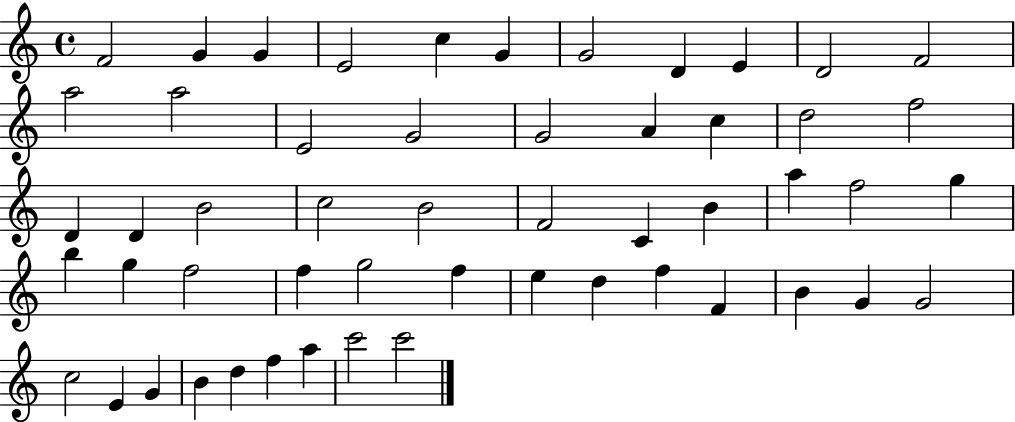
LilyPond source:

{
  \clef treble
  \time 4/4
  \defaultTimeSignature
  \key c \major
  f'2 g'4 g'4 | e'2 c''4 g'4 | g'2 d'4 e'4 | d'2 f'2 | \break a''2 a''2 | e'2 g'2 | g'2 a'4 c''4 | d''2 f''2 | \break d'4 d'4 b'2 | c''2 b'2 | f'2 c'4 b'4 | a''4 f''2 g''4 | \break b''4 g''4 f''2 | f''4 g''2 f''4 | e''4 d''4 f''4 f'4 | b'4 g'4 g'2 | \break c''2 e'4 g'4 | b'4 d''4 f''4 a''4 | c'''2 c'''2 | \bar "|."
}